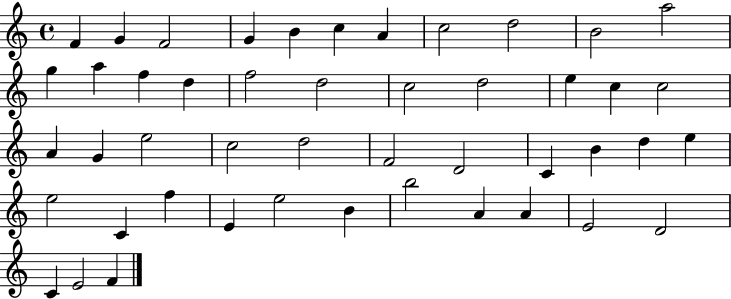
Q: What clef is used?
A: treble